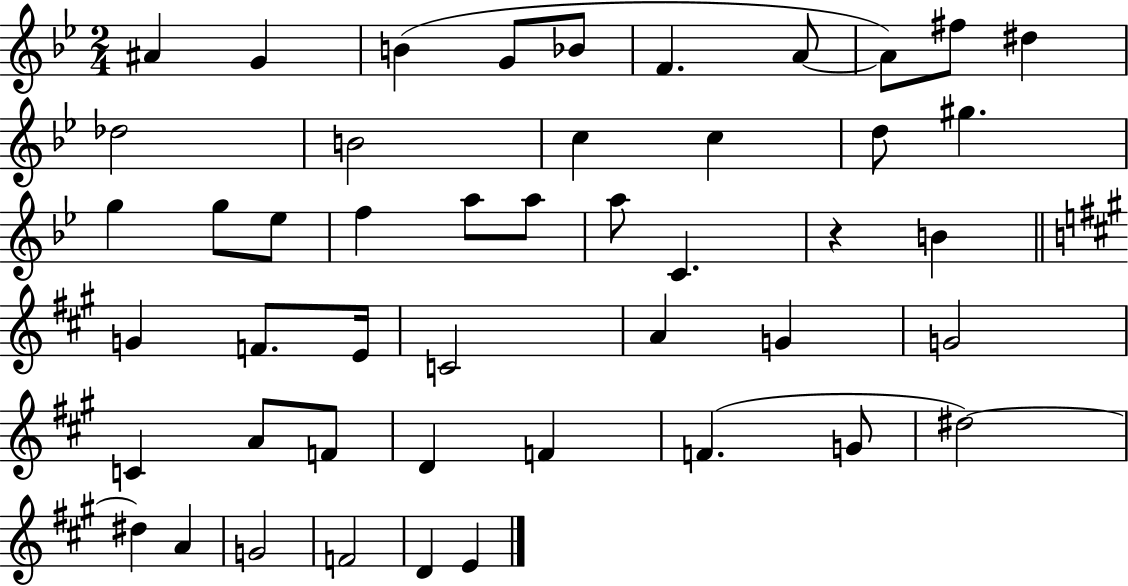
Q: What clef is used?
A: treble